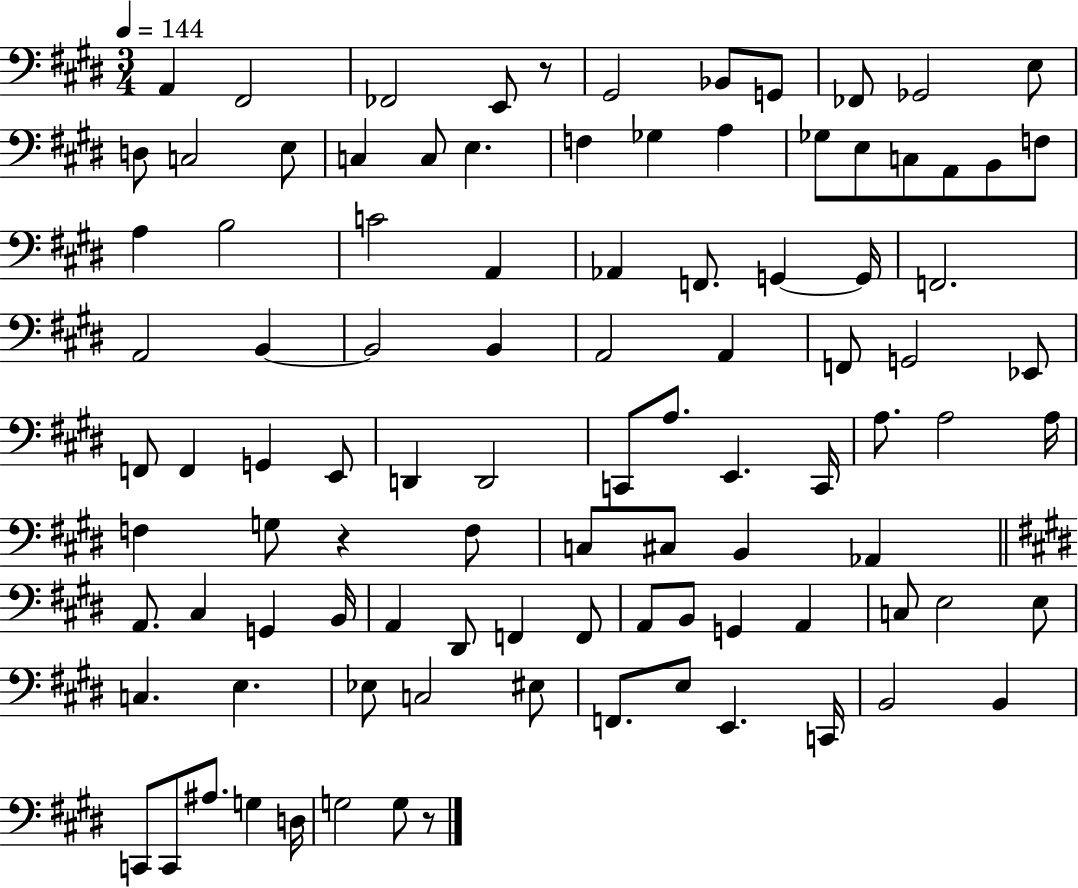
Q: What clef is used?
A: bass